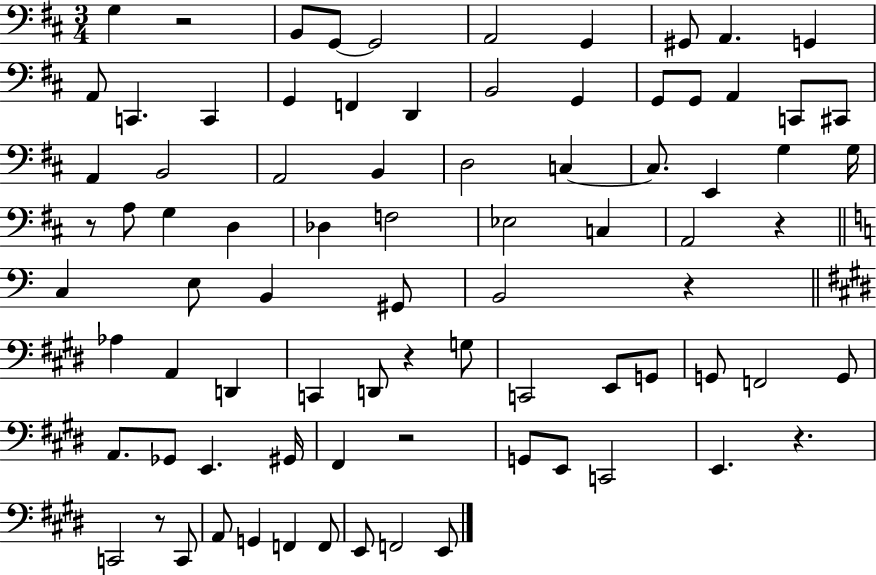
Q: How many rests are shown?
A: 8